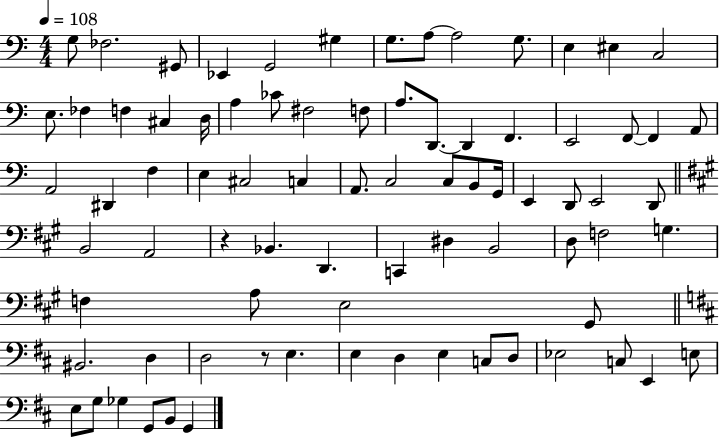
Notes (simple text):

G3/e Fb3/h. G#2/e Eb2/q G2/h G#3/q G3/e. A3/e A3/h G3/e. E3/q E#3/q C3/h E3/e. Fb3/q F3/q C#3/q D3/s A3/q Cb4/e F#3/h F3/e A3/e. D2/e. D2/q F2/q. E2/h F2/e F2/q A2/e A2/h D#2/q F3/q E3/q C#3/h C3/q A2/e. C3/h C3/e B2/e G2/s E2/q D2/e E2/h D2/e B2/h A2/h R/q Bb2/q. D2/q. C2/q D#3/q B2/h D3/e F3/h G3/q. F3/q A3/e E3/h G#2/e B#2/h. D3/q D3/h R/e E3/q. E3/q D3/q E3/q C3/e D3/e Eb3/h C3/e E2/q E3/e E3/e G3/e Gb3/q G2/e B2/e G2/q